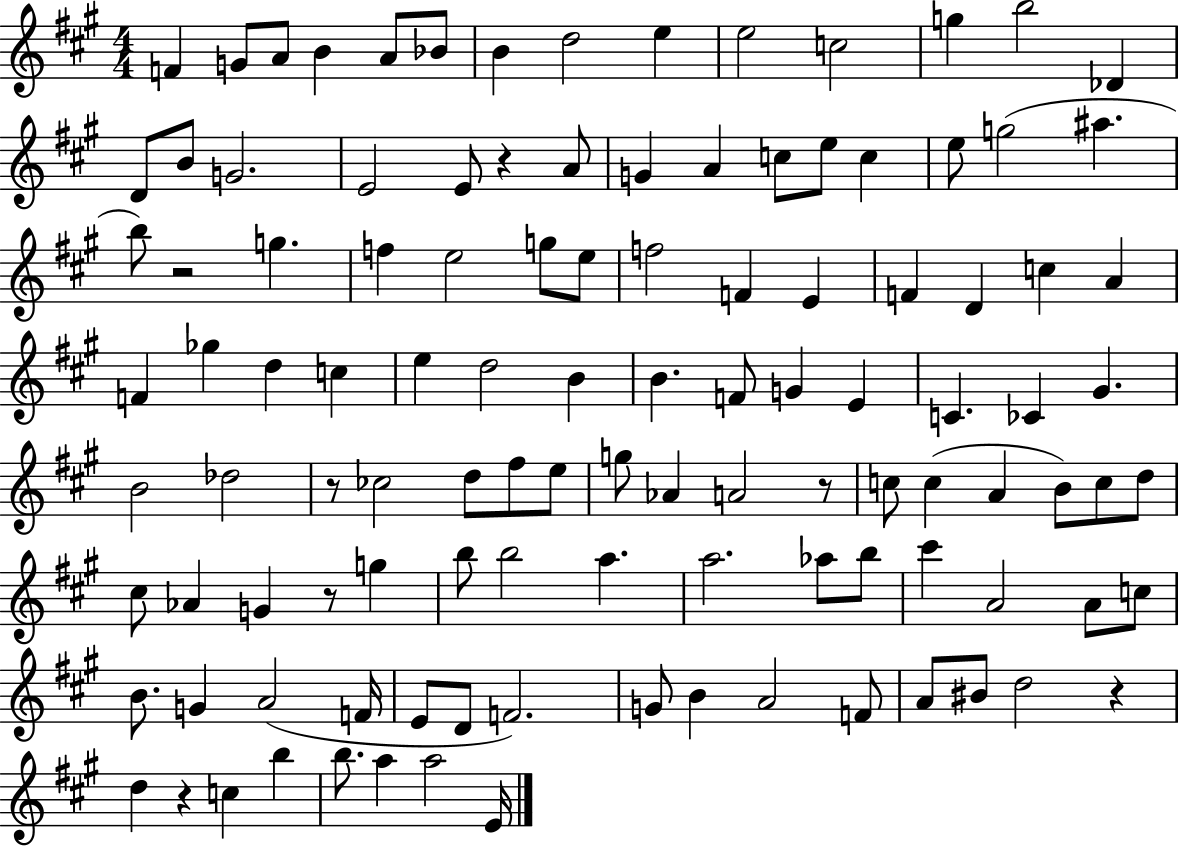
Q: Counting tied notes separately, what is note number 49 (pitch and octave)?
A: B4